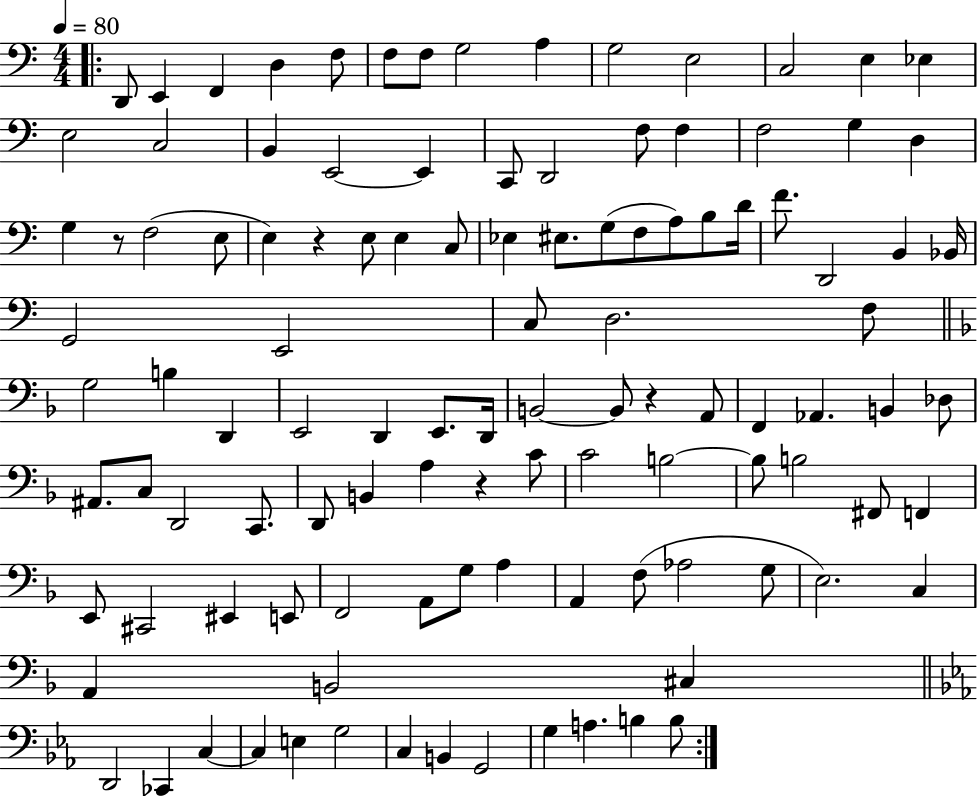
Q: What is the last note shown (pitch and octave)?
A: B3